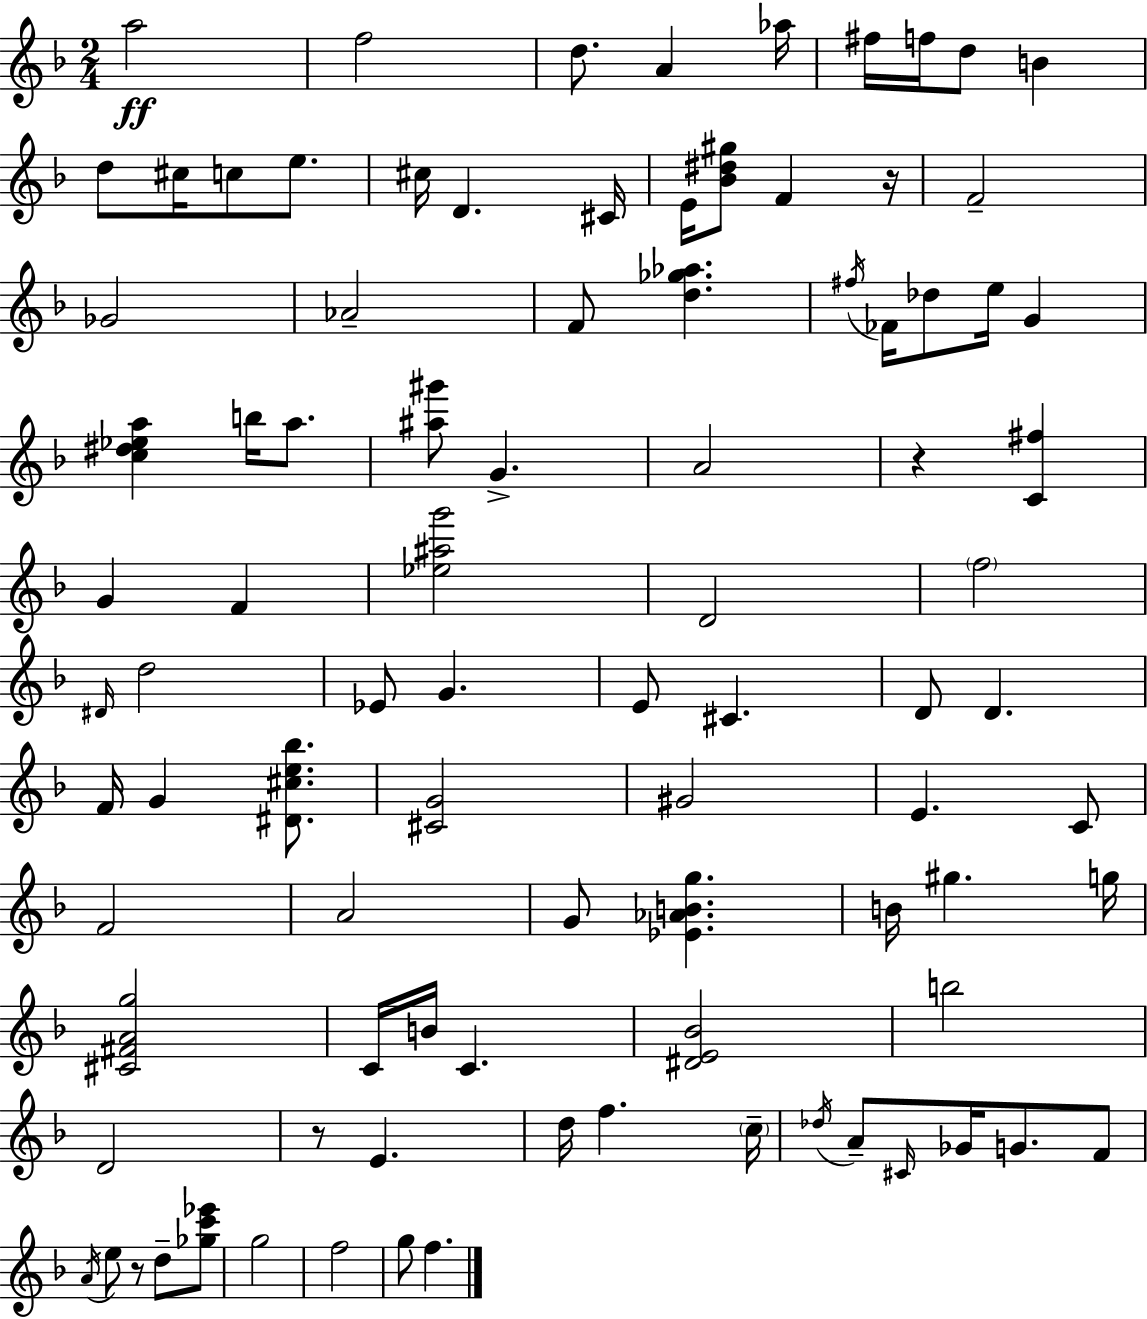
A5/h F5/h D5/e. A4/q Ab5/s F#5/s F5/s D5/e B4/q D5/e C#5/s C5/e E5/e. C#5/s D4/q. C#4/s E4/s [Bb4,D#5,G#5]/e F4/q R/s F4/h Gb4/h Ab4/h F4/e [D5,Gb5,Ab5]/q. {F#5/s} Fb4/s Db5/e E5/s G4/q [C5,D#5,Eb5,A5]/q B5/s A5/e. [A#5,G#6]/e G4/q. A4/h R/q [C4,F#5]/q G4/q F4/q [Eb5,A#5,G6]/h D4/h F5/h {D#4/s} D5/h Eb4/e G4/q. E4/e C#4/q. D4/e D4/q. F4/s G4/q [D#4,C#5,E5,Bb5]/e. [C#4,G4]/h G#4/h E4/q. C4/e F4/h A4/h G4/e [Eb4,Ab4,B4,G5]/q. B4/s G#5/q. G5/s [C#4,F#4,A4,G5]/h C4/s B4/s C4/q. [D#4,E4,Bb4]/h B5/h D4/h R/e E4/q. D5/s F5/q. C5/s {Db5/s} A4/e {C#4/s} Gb4/s G4/e. F4/e {A4/s} E5/e R/e D5/e [Gb5,C6,Eb6]/e G5/h F5/h G5/e F5/q.